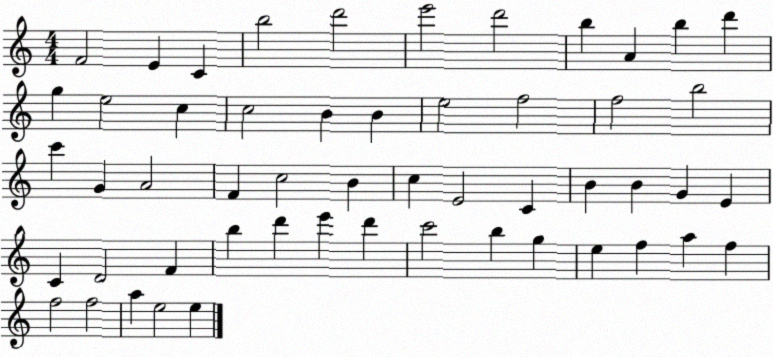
X:1
T:
M:4/4
L:1/8
K:C
F4 E2 C2 | b4 d'4 | e'4 d'4 | b2 A2 b2 d'2 |
g2 e4 c2 | c4 B2 B2 | e4 f4 | f4 b4 |
c'2 G2 A4 | F2 c4 B2 | c2 E4 C2 | B2 B2 G2 E2 |
C2 D4 F2 | b2 d'2 e'2 d'2 | c'4 b2 g2 | e2 f2 a2 f2 |
f4 f4 | a2 e4 e2 |]